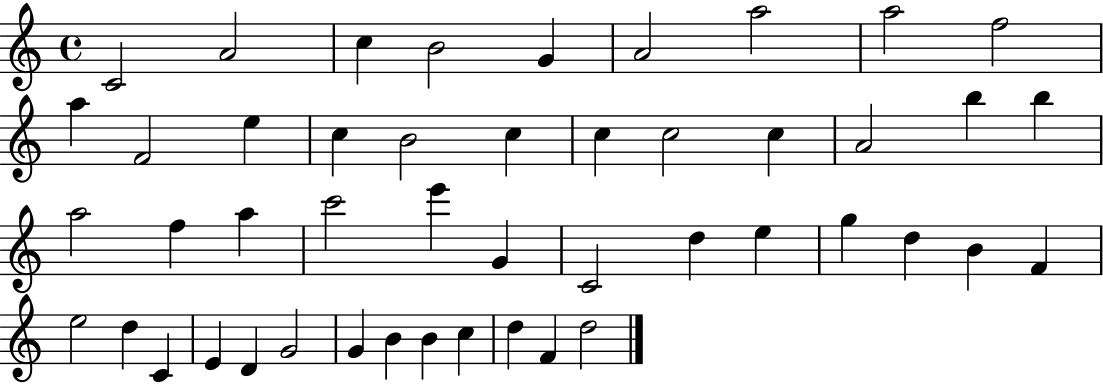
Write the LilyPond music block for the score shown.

{
  \clef treble
  \time 4/4
  \defaultTimeSignature
  \key c \major
  c'2 a'2 | c''4 b'2 g'4 | a'2 a''2 | a''2 f''2 | \break a''4 f'2 e''4 | c''4 b'2 c''4 | c''4 c''2 c''4 | a'2 b''4 b''4 | \break a''2 f''4 a''4 | c'''2 e'''4 g'4 | c'2 d''4 e''4 | g''4 d''4 b'4 f'4 | \break e''2 d''4 c'4 | e'4 d'4 g'2 | g'4 b'4 b'4 c''4 | d''4 f'4 d''2 | \break \bar "|."
}